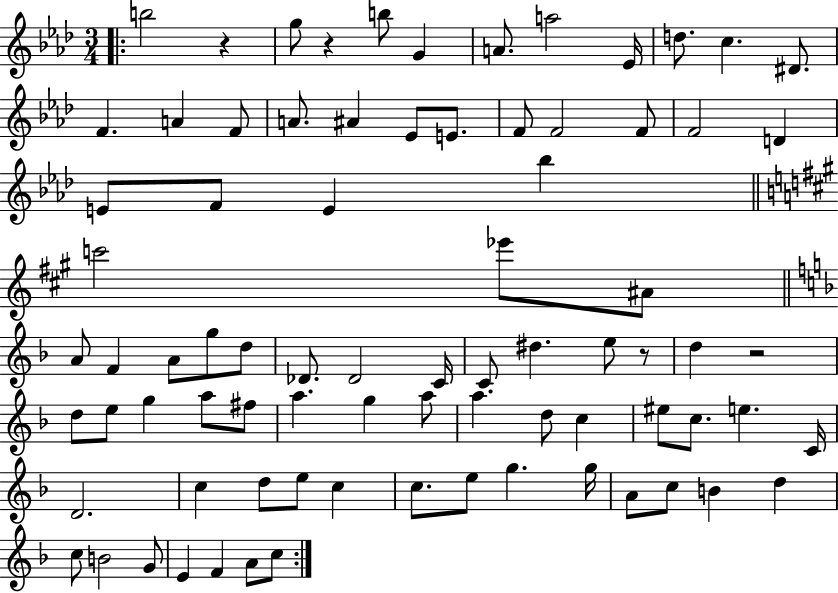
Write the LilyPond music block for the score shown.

{
  \clef treble
  \numericTimeSignature
  \time 3/4
  \key aes \major
  \repeat volta 2 { \bar ".|:" b''2 r4 | g''8 r4 b''8 g'4 | a'8. a''2 ees'16 | d''8. c''4. dis'8. | \break f'4. a'4 f'8 | a'8. ais'4 ees'8 e'8. | f'8 f'2 f'8 | f'2 d'4 | \break e'8 f'8 e'4 bes''4 | \bar "||" \break \key a \major c'''2 ees'''8 ais'8 | \bar "||" \break \key f \major a'8 f'4 a'8 g''8 d''8 | des'8. des'2 c'16 | c'8 dis''4. e''8 r8 | d''4 r2 | \break d''8 e''8 g''4 a''8 fis''8 | a''4. g''4 a''8 | a''4. d''8 c''4 | eis''8 c''8. e''4. c'16 | \break d'2. | c''4 d''8 e''8 c''4 | c''8. e''8 g''4. g''16 | a'8 c''8 b'4 d''4 | \break c''8 b'2 g'8 | e'4 f'4 a'8 c''8 | }
}